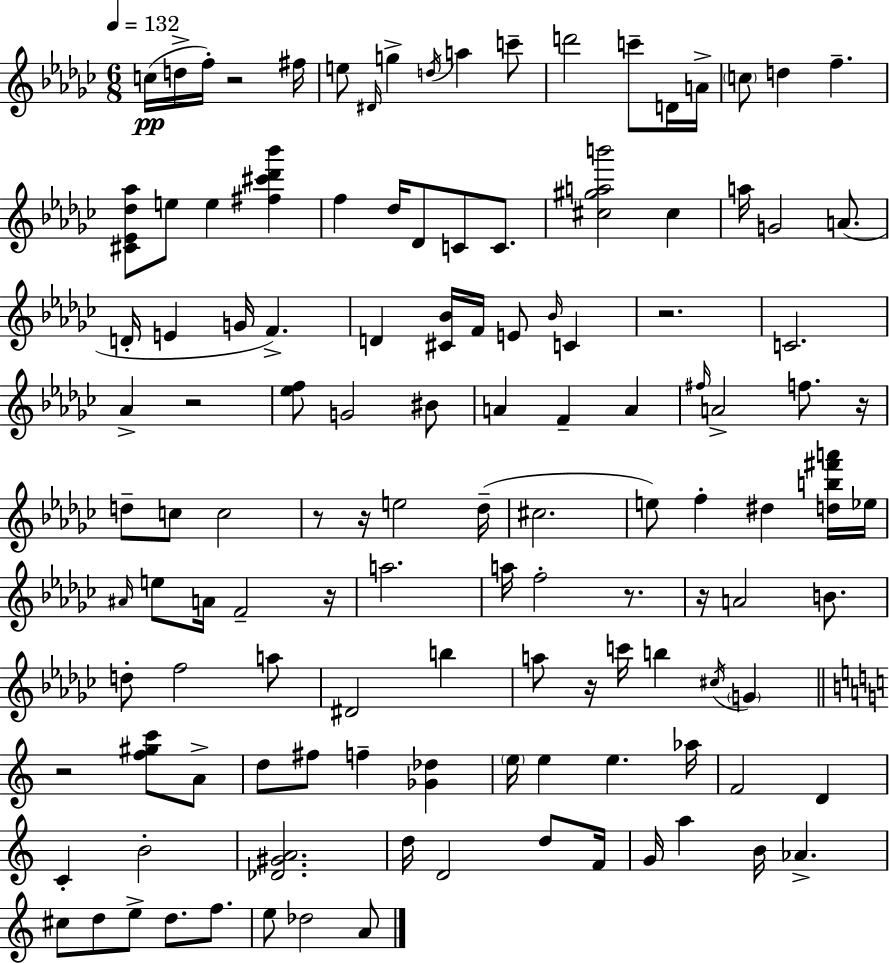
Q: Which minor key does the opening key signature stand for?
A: Eb minor